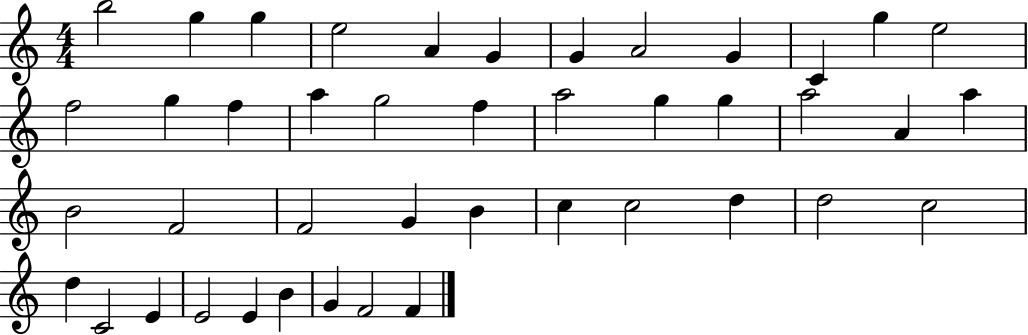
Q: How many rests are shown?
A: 0